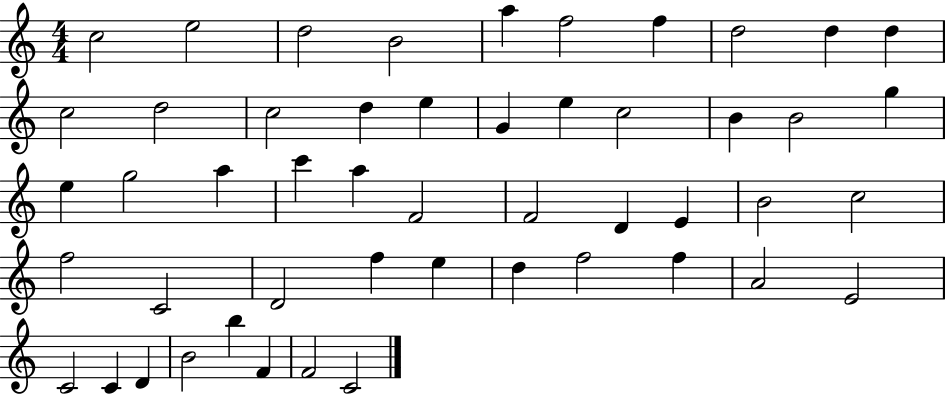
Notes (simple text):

C5/h E5/h D5/h B4/h A5/q F5/h F5/q D5/h D5/q D5/q C5/h D5/h C5/h D5/q E5/q G4/q E5/q C5/h B4/q B4/h G5/q E5/q G5/h A5/q C6/q A5/q F4/h F4/h D4/q E4/q B4/h C5/h F5/h C4/h D4/h F5/q E5/q D5/q F5/h F5/q A4/h E4/h C4/h C4/q D4/q B4/h B5/q F4/q F4/h C4/h